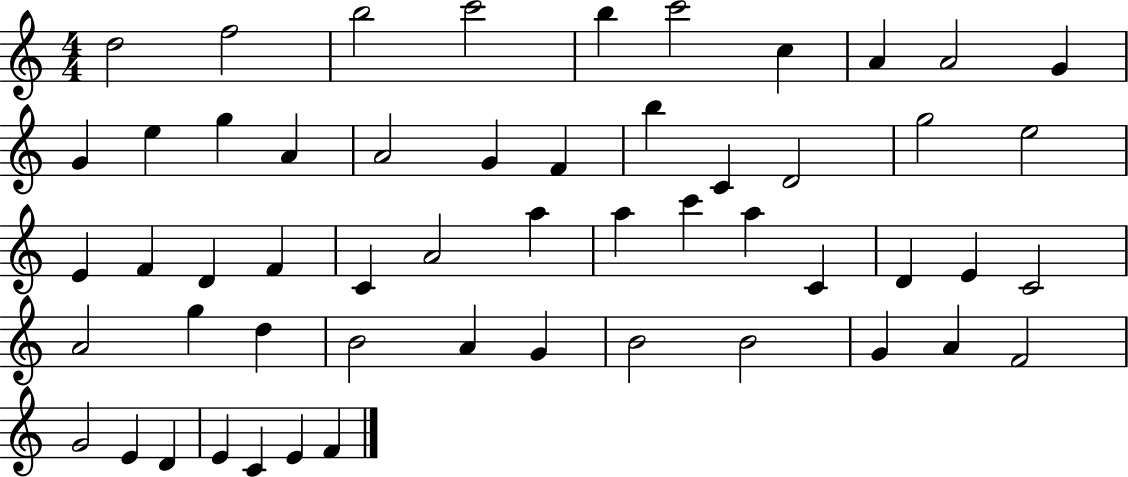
{
  \clef treble
  \numericTimeSignature
  \time 4/4
  \key c \major
  d''2 f''2 | b''2 c'''2 | b''4 c'''2 c''4 | a'4 a'2 g'4 | \break g'4 e''4 g''4 a'4 | a'2 g'4 f'4 | b''4 c'4 d'2 | g''2 e''2 | \break e'4 f'4 d'4 f'4 | c'4 a'2 a''4 | a''4 c'''4 a''4 c'4 | d'4 e'4 c'2 | \break a'2 g''4 d''4 | b'2 a'4 g'4 | b'2 b'2 | g'4 a'4 f'2 | \break g'2 e'4 d'4 | e'4 c'4 e'4 f'4 | \bar "|."
}